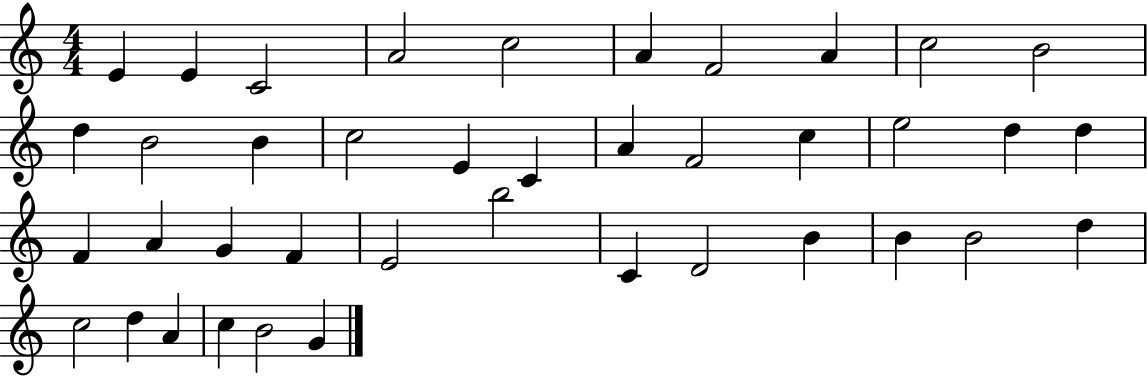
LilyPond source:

{
  \clef treble
  \numericTimeSignature
  \time 4/4
  \key c \major
  e'4 e'4 c'2 | a'2 c''2 | a'4 f'2 a'4 | c''2 b'2 | \break d''4 b'2 b'4 | c''2 e'4 c'4 | a'4 f'2 c''4 | e''2 d''4 d''4 | \break f'4 a'4 g'4 f'4 | e'2 b''2 | c'4 d'2 b'4 | b'4 b'2 d''4 | \break c''2 d''4 a'4 | c''4 b'2 g'4 | \bar "|."
}